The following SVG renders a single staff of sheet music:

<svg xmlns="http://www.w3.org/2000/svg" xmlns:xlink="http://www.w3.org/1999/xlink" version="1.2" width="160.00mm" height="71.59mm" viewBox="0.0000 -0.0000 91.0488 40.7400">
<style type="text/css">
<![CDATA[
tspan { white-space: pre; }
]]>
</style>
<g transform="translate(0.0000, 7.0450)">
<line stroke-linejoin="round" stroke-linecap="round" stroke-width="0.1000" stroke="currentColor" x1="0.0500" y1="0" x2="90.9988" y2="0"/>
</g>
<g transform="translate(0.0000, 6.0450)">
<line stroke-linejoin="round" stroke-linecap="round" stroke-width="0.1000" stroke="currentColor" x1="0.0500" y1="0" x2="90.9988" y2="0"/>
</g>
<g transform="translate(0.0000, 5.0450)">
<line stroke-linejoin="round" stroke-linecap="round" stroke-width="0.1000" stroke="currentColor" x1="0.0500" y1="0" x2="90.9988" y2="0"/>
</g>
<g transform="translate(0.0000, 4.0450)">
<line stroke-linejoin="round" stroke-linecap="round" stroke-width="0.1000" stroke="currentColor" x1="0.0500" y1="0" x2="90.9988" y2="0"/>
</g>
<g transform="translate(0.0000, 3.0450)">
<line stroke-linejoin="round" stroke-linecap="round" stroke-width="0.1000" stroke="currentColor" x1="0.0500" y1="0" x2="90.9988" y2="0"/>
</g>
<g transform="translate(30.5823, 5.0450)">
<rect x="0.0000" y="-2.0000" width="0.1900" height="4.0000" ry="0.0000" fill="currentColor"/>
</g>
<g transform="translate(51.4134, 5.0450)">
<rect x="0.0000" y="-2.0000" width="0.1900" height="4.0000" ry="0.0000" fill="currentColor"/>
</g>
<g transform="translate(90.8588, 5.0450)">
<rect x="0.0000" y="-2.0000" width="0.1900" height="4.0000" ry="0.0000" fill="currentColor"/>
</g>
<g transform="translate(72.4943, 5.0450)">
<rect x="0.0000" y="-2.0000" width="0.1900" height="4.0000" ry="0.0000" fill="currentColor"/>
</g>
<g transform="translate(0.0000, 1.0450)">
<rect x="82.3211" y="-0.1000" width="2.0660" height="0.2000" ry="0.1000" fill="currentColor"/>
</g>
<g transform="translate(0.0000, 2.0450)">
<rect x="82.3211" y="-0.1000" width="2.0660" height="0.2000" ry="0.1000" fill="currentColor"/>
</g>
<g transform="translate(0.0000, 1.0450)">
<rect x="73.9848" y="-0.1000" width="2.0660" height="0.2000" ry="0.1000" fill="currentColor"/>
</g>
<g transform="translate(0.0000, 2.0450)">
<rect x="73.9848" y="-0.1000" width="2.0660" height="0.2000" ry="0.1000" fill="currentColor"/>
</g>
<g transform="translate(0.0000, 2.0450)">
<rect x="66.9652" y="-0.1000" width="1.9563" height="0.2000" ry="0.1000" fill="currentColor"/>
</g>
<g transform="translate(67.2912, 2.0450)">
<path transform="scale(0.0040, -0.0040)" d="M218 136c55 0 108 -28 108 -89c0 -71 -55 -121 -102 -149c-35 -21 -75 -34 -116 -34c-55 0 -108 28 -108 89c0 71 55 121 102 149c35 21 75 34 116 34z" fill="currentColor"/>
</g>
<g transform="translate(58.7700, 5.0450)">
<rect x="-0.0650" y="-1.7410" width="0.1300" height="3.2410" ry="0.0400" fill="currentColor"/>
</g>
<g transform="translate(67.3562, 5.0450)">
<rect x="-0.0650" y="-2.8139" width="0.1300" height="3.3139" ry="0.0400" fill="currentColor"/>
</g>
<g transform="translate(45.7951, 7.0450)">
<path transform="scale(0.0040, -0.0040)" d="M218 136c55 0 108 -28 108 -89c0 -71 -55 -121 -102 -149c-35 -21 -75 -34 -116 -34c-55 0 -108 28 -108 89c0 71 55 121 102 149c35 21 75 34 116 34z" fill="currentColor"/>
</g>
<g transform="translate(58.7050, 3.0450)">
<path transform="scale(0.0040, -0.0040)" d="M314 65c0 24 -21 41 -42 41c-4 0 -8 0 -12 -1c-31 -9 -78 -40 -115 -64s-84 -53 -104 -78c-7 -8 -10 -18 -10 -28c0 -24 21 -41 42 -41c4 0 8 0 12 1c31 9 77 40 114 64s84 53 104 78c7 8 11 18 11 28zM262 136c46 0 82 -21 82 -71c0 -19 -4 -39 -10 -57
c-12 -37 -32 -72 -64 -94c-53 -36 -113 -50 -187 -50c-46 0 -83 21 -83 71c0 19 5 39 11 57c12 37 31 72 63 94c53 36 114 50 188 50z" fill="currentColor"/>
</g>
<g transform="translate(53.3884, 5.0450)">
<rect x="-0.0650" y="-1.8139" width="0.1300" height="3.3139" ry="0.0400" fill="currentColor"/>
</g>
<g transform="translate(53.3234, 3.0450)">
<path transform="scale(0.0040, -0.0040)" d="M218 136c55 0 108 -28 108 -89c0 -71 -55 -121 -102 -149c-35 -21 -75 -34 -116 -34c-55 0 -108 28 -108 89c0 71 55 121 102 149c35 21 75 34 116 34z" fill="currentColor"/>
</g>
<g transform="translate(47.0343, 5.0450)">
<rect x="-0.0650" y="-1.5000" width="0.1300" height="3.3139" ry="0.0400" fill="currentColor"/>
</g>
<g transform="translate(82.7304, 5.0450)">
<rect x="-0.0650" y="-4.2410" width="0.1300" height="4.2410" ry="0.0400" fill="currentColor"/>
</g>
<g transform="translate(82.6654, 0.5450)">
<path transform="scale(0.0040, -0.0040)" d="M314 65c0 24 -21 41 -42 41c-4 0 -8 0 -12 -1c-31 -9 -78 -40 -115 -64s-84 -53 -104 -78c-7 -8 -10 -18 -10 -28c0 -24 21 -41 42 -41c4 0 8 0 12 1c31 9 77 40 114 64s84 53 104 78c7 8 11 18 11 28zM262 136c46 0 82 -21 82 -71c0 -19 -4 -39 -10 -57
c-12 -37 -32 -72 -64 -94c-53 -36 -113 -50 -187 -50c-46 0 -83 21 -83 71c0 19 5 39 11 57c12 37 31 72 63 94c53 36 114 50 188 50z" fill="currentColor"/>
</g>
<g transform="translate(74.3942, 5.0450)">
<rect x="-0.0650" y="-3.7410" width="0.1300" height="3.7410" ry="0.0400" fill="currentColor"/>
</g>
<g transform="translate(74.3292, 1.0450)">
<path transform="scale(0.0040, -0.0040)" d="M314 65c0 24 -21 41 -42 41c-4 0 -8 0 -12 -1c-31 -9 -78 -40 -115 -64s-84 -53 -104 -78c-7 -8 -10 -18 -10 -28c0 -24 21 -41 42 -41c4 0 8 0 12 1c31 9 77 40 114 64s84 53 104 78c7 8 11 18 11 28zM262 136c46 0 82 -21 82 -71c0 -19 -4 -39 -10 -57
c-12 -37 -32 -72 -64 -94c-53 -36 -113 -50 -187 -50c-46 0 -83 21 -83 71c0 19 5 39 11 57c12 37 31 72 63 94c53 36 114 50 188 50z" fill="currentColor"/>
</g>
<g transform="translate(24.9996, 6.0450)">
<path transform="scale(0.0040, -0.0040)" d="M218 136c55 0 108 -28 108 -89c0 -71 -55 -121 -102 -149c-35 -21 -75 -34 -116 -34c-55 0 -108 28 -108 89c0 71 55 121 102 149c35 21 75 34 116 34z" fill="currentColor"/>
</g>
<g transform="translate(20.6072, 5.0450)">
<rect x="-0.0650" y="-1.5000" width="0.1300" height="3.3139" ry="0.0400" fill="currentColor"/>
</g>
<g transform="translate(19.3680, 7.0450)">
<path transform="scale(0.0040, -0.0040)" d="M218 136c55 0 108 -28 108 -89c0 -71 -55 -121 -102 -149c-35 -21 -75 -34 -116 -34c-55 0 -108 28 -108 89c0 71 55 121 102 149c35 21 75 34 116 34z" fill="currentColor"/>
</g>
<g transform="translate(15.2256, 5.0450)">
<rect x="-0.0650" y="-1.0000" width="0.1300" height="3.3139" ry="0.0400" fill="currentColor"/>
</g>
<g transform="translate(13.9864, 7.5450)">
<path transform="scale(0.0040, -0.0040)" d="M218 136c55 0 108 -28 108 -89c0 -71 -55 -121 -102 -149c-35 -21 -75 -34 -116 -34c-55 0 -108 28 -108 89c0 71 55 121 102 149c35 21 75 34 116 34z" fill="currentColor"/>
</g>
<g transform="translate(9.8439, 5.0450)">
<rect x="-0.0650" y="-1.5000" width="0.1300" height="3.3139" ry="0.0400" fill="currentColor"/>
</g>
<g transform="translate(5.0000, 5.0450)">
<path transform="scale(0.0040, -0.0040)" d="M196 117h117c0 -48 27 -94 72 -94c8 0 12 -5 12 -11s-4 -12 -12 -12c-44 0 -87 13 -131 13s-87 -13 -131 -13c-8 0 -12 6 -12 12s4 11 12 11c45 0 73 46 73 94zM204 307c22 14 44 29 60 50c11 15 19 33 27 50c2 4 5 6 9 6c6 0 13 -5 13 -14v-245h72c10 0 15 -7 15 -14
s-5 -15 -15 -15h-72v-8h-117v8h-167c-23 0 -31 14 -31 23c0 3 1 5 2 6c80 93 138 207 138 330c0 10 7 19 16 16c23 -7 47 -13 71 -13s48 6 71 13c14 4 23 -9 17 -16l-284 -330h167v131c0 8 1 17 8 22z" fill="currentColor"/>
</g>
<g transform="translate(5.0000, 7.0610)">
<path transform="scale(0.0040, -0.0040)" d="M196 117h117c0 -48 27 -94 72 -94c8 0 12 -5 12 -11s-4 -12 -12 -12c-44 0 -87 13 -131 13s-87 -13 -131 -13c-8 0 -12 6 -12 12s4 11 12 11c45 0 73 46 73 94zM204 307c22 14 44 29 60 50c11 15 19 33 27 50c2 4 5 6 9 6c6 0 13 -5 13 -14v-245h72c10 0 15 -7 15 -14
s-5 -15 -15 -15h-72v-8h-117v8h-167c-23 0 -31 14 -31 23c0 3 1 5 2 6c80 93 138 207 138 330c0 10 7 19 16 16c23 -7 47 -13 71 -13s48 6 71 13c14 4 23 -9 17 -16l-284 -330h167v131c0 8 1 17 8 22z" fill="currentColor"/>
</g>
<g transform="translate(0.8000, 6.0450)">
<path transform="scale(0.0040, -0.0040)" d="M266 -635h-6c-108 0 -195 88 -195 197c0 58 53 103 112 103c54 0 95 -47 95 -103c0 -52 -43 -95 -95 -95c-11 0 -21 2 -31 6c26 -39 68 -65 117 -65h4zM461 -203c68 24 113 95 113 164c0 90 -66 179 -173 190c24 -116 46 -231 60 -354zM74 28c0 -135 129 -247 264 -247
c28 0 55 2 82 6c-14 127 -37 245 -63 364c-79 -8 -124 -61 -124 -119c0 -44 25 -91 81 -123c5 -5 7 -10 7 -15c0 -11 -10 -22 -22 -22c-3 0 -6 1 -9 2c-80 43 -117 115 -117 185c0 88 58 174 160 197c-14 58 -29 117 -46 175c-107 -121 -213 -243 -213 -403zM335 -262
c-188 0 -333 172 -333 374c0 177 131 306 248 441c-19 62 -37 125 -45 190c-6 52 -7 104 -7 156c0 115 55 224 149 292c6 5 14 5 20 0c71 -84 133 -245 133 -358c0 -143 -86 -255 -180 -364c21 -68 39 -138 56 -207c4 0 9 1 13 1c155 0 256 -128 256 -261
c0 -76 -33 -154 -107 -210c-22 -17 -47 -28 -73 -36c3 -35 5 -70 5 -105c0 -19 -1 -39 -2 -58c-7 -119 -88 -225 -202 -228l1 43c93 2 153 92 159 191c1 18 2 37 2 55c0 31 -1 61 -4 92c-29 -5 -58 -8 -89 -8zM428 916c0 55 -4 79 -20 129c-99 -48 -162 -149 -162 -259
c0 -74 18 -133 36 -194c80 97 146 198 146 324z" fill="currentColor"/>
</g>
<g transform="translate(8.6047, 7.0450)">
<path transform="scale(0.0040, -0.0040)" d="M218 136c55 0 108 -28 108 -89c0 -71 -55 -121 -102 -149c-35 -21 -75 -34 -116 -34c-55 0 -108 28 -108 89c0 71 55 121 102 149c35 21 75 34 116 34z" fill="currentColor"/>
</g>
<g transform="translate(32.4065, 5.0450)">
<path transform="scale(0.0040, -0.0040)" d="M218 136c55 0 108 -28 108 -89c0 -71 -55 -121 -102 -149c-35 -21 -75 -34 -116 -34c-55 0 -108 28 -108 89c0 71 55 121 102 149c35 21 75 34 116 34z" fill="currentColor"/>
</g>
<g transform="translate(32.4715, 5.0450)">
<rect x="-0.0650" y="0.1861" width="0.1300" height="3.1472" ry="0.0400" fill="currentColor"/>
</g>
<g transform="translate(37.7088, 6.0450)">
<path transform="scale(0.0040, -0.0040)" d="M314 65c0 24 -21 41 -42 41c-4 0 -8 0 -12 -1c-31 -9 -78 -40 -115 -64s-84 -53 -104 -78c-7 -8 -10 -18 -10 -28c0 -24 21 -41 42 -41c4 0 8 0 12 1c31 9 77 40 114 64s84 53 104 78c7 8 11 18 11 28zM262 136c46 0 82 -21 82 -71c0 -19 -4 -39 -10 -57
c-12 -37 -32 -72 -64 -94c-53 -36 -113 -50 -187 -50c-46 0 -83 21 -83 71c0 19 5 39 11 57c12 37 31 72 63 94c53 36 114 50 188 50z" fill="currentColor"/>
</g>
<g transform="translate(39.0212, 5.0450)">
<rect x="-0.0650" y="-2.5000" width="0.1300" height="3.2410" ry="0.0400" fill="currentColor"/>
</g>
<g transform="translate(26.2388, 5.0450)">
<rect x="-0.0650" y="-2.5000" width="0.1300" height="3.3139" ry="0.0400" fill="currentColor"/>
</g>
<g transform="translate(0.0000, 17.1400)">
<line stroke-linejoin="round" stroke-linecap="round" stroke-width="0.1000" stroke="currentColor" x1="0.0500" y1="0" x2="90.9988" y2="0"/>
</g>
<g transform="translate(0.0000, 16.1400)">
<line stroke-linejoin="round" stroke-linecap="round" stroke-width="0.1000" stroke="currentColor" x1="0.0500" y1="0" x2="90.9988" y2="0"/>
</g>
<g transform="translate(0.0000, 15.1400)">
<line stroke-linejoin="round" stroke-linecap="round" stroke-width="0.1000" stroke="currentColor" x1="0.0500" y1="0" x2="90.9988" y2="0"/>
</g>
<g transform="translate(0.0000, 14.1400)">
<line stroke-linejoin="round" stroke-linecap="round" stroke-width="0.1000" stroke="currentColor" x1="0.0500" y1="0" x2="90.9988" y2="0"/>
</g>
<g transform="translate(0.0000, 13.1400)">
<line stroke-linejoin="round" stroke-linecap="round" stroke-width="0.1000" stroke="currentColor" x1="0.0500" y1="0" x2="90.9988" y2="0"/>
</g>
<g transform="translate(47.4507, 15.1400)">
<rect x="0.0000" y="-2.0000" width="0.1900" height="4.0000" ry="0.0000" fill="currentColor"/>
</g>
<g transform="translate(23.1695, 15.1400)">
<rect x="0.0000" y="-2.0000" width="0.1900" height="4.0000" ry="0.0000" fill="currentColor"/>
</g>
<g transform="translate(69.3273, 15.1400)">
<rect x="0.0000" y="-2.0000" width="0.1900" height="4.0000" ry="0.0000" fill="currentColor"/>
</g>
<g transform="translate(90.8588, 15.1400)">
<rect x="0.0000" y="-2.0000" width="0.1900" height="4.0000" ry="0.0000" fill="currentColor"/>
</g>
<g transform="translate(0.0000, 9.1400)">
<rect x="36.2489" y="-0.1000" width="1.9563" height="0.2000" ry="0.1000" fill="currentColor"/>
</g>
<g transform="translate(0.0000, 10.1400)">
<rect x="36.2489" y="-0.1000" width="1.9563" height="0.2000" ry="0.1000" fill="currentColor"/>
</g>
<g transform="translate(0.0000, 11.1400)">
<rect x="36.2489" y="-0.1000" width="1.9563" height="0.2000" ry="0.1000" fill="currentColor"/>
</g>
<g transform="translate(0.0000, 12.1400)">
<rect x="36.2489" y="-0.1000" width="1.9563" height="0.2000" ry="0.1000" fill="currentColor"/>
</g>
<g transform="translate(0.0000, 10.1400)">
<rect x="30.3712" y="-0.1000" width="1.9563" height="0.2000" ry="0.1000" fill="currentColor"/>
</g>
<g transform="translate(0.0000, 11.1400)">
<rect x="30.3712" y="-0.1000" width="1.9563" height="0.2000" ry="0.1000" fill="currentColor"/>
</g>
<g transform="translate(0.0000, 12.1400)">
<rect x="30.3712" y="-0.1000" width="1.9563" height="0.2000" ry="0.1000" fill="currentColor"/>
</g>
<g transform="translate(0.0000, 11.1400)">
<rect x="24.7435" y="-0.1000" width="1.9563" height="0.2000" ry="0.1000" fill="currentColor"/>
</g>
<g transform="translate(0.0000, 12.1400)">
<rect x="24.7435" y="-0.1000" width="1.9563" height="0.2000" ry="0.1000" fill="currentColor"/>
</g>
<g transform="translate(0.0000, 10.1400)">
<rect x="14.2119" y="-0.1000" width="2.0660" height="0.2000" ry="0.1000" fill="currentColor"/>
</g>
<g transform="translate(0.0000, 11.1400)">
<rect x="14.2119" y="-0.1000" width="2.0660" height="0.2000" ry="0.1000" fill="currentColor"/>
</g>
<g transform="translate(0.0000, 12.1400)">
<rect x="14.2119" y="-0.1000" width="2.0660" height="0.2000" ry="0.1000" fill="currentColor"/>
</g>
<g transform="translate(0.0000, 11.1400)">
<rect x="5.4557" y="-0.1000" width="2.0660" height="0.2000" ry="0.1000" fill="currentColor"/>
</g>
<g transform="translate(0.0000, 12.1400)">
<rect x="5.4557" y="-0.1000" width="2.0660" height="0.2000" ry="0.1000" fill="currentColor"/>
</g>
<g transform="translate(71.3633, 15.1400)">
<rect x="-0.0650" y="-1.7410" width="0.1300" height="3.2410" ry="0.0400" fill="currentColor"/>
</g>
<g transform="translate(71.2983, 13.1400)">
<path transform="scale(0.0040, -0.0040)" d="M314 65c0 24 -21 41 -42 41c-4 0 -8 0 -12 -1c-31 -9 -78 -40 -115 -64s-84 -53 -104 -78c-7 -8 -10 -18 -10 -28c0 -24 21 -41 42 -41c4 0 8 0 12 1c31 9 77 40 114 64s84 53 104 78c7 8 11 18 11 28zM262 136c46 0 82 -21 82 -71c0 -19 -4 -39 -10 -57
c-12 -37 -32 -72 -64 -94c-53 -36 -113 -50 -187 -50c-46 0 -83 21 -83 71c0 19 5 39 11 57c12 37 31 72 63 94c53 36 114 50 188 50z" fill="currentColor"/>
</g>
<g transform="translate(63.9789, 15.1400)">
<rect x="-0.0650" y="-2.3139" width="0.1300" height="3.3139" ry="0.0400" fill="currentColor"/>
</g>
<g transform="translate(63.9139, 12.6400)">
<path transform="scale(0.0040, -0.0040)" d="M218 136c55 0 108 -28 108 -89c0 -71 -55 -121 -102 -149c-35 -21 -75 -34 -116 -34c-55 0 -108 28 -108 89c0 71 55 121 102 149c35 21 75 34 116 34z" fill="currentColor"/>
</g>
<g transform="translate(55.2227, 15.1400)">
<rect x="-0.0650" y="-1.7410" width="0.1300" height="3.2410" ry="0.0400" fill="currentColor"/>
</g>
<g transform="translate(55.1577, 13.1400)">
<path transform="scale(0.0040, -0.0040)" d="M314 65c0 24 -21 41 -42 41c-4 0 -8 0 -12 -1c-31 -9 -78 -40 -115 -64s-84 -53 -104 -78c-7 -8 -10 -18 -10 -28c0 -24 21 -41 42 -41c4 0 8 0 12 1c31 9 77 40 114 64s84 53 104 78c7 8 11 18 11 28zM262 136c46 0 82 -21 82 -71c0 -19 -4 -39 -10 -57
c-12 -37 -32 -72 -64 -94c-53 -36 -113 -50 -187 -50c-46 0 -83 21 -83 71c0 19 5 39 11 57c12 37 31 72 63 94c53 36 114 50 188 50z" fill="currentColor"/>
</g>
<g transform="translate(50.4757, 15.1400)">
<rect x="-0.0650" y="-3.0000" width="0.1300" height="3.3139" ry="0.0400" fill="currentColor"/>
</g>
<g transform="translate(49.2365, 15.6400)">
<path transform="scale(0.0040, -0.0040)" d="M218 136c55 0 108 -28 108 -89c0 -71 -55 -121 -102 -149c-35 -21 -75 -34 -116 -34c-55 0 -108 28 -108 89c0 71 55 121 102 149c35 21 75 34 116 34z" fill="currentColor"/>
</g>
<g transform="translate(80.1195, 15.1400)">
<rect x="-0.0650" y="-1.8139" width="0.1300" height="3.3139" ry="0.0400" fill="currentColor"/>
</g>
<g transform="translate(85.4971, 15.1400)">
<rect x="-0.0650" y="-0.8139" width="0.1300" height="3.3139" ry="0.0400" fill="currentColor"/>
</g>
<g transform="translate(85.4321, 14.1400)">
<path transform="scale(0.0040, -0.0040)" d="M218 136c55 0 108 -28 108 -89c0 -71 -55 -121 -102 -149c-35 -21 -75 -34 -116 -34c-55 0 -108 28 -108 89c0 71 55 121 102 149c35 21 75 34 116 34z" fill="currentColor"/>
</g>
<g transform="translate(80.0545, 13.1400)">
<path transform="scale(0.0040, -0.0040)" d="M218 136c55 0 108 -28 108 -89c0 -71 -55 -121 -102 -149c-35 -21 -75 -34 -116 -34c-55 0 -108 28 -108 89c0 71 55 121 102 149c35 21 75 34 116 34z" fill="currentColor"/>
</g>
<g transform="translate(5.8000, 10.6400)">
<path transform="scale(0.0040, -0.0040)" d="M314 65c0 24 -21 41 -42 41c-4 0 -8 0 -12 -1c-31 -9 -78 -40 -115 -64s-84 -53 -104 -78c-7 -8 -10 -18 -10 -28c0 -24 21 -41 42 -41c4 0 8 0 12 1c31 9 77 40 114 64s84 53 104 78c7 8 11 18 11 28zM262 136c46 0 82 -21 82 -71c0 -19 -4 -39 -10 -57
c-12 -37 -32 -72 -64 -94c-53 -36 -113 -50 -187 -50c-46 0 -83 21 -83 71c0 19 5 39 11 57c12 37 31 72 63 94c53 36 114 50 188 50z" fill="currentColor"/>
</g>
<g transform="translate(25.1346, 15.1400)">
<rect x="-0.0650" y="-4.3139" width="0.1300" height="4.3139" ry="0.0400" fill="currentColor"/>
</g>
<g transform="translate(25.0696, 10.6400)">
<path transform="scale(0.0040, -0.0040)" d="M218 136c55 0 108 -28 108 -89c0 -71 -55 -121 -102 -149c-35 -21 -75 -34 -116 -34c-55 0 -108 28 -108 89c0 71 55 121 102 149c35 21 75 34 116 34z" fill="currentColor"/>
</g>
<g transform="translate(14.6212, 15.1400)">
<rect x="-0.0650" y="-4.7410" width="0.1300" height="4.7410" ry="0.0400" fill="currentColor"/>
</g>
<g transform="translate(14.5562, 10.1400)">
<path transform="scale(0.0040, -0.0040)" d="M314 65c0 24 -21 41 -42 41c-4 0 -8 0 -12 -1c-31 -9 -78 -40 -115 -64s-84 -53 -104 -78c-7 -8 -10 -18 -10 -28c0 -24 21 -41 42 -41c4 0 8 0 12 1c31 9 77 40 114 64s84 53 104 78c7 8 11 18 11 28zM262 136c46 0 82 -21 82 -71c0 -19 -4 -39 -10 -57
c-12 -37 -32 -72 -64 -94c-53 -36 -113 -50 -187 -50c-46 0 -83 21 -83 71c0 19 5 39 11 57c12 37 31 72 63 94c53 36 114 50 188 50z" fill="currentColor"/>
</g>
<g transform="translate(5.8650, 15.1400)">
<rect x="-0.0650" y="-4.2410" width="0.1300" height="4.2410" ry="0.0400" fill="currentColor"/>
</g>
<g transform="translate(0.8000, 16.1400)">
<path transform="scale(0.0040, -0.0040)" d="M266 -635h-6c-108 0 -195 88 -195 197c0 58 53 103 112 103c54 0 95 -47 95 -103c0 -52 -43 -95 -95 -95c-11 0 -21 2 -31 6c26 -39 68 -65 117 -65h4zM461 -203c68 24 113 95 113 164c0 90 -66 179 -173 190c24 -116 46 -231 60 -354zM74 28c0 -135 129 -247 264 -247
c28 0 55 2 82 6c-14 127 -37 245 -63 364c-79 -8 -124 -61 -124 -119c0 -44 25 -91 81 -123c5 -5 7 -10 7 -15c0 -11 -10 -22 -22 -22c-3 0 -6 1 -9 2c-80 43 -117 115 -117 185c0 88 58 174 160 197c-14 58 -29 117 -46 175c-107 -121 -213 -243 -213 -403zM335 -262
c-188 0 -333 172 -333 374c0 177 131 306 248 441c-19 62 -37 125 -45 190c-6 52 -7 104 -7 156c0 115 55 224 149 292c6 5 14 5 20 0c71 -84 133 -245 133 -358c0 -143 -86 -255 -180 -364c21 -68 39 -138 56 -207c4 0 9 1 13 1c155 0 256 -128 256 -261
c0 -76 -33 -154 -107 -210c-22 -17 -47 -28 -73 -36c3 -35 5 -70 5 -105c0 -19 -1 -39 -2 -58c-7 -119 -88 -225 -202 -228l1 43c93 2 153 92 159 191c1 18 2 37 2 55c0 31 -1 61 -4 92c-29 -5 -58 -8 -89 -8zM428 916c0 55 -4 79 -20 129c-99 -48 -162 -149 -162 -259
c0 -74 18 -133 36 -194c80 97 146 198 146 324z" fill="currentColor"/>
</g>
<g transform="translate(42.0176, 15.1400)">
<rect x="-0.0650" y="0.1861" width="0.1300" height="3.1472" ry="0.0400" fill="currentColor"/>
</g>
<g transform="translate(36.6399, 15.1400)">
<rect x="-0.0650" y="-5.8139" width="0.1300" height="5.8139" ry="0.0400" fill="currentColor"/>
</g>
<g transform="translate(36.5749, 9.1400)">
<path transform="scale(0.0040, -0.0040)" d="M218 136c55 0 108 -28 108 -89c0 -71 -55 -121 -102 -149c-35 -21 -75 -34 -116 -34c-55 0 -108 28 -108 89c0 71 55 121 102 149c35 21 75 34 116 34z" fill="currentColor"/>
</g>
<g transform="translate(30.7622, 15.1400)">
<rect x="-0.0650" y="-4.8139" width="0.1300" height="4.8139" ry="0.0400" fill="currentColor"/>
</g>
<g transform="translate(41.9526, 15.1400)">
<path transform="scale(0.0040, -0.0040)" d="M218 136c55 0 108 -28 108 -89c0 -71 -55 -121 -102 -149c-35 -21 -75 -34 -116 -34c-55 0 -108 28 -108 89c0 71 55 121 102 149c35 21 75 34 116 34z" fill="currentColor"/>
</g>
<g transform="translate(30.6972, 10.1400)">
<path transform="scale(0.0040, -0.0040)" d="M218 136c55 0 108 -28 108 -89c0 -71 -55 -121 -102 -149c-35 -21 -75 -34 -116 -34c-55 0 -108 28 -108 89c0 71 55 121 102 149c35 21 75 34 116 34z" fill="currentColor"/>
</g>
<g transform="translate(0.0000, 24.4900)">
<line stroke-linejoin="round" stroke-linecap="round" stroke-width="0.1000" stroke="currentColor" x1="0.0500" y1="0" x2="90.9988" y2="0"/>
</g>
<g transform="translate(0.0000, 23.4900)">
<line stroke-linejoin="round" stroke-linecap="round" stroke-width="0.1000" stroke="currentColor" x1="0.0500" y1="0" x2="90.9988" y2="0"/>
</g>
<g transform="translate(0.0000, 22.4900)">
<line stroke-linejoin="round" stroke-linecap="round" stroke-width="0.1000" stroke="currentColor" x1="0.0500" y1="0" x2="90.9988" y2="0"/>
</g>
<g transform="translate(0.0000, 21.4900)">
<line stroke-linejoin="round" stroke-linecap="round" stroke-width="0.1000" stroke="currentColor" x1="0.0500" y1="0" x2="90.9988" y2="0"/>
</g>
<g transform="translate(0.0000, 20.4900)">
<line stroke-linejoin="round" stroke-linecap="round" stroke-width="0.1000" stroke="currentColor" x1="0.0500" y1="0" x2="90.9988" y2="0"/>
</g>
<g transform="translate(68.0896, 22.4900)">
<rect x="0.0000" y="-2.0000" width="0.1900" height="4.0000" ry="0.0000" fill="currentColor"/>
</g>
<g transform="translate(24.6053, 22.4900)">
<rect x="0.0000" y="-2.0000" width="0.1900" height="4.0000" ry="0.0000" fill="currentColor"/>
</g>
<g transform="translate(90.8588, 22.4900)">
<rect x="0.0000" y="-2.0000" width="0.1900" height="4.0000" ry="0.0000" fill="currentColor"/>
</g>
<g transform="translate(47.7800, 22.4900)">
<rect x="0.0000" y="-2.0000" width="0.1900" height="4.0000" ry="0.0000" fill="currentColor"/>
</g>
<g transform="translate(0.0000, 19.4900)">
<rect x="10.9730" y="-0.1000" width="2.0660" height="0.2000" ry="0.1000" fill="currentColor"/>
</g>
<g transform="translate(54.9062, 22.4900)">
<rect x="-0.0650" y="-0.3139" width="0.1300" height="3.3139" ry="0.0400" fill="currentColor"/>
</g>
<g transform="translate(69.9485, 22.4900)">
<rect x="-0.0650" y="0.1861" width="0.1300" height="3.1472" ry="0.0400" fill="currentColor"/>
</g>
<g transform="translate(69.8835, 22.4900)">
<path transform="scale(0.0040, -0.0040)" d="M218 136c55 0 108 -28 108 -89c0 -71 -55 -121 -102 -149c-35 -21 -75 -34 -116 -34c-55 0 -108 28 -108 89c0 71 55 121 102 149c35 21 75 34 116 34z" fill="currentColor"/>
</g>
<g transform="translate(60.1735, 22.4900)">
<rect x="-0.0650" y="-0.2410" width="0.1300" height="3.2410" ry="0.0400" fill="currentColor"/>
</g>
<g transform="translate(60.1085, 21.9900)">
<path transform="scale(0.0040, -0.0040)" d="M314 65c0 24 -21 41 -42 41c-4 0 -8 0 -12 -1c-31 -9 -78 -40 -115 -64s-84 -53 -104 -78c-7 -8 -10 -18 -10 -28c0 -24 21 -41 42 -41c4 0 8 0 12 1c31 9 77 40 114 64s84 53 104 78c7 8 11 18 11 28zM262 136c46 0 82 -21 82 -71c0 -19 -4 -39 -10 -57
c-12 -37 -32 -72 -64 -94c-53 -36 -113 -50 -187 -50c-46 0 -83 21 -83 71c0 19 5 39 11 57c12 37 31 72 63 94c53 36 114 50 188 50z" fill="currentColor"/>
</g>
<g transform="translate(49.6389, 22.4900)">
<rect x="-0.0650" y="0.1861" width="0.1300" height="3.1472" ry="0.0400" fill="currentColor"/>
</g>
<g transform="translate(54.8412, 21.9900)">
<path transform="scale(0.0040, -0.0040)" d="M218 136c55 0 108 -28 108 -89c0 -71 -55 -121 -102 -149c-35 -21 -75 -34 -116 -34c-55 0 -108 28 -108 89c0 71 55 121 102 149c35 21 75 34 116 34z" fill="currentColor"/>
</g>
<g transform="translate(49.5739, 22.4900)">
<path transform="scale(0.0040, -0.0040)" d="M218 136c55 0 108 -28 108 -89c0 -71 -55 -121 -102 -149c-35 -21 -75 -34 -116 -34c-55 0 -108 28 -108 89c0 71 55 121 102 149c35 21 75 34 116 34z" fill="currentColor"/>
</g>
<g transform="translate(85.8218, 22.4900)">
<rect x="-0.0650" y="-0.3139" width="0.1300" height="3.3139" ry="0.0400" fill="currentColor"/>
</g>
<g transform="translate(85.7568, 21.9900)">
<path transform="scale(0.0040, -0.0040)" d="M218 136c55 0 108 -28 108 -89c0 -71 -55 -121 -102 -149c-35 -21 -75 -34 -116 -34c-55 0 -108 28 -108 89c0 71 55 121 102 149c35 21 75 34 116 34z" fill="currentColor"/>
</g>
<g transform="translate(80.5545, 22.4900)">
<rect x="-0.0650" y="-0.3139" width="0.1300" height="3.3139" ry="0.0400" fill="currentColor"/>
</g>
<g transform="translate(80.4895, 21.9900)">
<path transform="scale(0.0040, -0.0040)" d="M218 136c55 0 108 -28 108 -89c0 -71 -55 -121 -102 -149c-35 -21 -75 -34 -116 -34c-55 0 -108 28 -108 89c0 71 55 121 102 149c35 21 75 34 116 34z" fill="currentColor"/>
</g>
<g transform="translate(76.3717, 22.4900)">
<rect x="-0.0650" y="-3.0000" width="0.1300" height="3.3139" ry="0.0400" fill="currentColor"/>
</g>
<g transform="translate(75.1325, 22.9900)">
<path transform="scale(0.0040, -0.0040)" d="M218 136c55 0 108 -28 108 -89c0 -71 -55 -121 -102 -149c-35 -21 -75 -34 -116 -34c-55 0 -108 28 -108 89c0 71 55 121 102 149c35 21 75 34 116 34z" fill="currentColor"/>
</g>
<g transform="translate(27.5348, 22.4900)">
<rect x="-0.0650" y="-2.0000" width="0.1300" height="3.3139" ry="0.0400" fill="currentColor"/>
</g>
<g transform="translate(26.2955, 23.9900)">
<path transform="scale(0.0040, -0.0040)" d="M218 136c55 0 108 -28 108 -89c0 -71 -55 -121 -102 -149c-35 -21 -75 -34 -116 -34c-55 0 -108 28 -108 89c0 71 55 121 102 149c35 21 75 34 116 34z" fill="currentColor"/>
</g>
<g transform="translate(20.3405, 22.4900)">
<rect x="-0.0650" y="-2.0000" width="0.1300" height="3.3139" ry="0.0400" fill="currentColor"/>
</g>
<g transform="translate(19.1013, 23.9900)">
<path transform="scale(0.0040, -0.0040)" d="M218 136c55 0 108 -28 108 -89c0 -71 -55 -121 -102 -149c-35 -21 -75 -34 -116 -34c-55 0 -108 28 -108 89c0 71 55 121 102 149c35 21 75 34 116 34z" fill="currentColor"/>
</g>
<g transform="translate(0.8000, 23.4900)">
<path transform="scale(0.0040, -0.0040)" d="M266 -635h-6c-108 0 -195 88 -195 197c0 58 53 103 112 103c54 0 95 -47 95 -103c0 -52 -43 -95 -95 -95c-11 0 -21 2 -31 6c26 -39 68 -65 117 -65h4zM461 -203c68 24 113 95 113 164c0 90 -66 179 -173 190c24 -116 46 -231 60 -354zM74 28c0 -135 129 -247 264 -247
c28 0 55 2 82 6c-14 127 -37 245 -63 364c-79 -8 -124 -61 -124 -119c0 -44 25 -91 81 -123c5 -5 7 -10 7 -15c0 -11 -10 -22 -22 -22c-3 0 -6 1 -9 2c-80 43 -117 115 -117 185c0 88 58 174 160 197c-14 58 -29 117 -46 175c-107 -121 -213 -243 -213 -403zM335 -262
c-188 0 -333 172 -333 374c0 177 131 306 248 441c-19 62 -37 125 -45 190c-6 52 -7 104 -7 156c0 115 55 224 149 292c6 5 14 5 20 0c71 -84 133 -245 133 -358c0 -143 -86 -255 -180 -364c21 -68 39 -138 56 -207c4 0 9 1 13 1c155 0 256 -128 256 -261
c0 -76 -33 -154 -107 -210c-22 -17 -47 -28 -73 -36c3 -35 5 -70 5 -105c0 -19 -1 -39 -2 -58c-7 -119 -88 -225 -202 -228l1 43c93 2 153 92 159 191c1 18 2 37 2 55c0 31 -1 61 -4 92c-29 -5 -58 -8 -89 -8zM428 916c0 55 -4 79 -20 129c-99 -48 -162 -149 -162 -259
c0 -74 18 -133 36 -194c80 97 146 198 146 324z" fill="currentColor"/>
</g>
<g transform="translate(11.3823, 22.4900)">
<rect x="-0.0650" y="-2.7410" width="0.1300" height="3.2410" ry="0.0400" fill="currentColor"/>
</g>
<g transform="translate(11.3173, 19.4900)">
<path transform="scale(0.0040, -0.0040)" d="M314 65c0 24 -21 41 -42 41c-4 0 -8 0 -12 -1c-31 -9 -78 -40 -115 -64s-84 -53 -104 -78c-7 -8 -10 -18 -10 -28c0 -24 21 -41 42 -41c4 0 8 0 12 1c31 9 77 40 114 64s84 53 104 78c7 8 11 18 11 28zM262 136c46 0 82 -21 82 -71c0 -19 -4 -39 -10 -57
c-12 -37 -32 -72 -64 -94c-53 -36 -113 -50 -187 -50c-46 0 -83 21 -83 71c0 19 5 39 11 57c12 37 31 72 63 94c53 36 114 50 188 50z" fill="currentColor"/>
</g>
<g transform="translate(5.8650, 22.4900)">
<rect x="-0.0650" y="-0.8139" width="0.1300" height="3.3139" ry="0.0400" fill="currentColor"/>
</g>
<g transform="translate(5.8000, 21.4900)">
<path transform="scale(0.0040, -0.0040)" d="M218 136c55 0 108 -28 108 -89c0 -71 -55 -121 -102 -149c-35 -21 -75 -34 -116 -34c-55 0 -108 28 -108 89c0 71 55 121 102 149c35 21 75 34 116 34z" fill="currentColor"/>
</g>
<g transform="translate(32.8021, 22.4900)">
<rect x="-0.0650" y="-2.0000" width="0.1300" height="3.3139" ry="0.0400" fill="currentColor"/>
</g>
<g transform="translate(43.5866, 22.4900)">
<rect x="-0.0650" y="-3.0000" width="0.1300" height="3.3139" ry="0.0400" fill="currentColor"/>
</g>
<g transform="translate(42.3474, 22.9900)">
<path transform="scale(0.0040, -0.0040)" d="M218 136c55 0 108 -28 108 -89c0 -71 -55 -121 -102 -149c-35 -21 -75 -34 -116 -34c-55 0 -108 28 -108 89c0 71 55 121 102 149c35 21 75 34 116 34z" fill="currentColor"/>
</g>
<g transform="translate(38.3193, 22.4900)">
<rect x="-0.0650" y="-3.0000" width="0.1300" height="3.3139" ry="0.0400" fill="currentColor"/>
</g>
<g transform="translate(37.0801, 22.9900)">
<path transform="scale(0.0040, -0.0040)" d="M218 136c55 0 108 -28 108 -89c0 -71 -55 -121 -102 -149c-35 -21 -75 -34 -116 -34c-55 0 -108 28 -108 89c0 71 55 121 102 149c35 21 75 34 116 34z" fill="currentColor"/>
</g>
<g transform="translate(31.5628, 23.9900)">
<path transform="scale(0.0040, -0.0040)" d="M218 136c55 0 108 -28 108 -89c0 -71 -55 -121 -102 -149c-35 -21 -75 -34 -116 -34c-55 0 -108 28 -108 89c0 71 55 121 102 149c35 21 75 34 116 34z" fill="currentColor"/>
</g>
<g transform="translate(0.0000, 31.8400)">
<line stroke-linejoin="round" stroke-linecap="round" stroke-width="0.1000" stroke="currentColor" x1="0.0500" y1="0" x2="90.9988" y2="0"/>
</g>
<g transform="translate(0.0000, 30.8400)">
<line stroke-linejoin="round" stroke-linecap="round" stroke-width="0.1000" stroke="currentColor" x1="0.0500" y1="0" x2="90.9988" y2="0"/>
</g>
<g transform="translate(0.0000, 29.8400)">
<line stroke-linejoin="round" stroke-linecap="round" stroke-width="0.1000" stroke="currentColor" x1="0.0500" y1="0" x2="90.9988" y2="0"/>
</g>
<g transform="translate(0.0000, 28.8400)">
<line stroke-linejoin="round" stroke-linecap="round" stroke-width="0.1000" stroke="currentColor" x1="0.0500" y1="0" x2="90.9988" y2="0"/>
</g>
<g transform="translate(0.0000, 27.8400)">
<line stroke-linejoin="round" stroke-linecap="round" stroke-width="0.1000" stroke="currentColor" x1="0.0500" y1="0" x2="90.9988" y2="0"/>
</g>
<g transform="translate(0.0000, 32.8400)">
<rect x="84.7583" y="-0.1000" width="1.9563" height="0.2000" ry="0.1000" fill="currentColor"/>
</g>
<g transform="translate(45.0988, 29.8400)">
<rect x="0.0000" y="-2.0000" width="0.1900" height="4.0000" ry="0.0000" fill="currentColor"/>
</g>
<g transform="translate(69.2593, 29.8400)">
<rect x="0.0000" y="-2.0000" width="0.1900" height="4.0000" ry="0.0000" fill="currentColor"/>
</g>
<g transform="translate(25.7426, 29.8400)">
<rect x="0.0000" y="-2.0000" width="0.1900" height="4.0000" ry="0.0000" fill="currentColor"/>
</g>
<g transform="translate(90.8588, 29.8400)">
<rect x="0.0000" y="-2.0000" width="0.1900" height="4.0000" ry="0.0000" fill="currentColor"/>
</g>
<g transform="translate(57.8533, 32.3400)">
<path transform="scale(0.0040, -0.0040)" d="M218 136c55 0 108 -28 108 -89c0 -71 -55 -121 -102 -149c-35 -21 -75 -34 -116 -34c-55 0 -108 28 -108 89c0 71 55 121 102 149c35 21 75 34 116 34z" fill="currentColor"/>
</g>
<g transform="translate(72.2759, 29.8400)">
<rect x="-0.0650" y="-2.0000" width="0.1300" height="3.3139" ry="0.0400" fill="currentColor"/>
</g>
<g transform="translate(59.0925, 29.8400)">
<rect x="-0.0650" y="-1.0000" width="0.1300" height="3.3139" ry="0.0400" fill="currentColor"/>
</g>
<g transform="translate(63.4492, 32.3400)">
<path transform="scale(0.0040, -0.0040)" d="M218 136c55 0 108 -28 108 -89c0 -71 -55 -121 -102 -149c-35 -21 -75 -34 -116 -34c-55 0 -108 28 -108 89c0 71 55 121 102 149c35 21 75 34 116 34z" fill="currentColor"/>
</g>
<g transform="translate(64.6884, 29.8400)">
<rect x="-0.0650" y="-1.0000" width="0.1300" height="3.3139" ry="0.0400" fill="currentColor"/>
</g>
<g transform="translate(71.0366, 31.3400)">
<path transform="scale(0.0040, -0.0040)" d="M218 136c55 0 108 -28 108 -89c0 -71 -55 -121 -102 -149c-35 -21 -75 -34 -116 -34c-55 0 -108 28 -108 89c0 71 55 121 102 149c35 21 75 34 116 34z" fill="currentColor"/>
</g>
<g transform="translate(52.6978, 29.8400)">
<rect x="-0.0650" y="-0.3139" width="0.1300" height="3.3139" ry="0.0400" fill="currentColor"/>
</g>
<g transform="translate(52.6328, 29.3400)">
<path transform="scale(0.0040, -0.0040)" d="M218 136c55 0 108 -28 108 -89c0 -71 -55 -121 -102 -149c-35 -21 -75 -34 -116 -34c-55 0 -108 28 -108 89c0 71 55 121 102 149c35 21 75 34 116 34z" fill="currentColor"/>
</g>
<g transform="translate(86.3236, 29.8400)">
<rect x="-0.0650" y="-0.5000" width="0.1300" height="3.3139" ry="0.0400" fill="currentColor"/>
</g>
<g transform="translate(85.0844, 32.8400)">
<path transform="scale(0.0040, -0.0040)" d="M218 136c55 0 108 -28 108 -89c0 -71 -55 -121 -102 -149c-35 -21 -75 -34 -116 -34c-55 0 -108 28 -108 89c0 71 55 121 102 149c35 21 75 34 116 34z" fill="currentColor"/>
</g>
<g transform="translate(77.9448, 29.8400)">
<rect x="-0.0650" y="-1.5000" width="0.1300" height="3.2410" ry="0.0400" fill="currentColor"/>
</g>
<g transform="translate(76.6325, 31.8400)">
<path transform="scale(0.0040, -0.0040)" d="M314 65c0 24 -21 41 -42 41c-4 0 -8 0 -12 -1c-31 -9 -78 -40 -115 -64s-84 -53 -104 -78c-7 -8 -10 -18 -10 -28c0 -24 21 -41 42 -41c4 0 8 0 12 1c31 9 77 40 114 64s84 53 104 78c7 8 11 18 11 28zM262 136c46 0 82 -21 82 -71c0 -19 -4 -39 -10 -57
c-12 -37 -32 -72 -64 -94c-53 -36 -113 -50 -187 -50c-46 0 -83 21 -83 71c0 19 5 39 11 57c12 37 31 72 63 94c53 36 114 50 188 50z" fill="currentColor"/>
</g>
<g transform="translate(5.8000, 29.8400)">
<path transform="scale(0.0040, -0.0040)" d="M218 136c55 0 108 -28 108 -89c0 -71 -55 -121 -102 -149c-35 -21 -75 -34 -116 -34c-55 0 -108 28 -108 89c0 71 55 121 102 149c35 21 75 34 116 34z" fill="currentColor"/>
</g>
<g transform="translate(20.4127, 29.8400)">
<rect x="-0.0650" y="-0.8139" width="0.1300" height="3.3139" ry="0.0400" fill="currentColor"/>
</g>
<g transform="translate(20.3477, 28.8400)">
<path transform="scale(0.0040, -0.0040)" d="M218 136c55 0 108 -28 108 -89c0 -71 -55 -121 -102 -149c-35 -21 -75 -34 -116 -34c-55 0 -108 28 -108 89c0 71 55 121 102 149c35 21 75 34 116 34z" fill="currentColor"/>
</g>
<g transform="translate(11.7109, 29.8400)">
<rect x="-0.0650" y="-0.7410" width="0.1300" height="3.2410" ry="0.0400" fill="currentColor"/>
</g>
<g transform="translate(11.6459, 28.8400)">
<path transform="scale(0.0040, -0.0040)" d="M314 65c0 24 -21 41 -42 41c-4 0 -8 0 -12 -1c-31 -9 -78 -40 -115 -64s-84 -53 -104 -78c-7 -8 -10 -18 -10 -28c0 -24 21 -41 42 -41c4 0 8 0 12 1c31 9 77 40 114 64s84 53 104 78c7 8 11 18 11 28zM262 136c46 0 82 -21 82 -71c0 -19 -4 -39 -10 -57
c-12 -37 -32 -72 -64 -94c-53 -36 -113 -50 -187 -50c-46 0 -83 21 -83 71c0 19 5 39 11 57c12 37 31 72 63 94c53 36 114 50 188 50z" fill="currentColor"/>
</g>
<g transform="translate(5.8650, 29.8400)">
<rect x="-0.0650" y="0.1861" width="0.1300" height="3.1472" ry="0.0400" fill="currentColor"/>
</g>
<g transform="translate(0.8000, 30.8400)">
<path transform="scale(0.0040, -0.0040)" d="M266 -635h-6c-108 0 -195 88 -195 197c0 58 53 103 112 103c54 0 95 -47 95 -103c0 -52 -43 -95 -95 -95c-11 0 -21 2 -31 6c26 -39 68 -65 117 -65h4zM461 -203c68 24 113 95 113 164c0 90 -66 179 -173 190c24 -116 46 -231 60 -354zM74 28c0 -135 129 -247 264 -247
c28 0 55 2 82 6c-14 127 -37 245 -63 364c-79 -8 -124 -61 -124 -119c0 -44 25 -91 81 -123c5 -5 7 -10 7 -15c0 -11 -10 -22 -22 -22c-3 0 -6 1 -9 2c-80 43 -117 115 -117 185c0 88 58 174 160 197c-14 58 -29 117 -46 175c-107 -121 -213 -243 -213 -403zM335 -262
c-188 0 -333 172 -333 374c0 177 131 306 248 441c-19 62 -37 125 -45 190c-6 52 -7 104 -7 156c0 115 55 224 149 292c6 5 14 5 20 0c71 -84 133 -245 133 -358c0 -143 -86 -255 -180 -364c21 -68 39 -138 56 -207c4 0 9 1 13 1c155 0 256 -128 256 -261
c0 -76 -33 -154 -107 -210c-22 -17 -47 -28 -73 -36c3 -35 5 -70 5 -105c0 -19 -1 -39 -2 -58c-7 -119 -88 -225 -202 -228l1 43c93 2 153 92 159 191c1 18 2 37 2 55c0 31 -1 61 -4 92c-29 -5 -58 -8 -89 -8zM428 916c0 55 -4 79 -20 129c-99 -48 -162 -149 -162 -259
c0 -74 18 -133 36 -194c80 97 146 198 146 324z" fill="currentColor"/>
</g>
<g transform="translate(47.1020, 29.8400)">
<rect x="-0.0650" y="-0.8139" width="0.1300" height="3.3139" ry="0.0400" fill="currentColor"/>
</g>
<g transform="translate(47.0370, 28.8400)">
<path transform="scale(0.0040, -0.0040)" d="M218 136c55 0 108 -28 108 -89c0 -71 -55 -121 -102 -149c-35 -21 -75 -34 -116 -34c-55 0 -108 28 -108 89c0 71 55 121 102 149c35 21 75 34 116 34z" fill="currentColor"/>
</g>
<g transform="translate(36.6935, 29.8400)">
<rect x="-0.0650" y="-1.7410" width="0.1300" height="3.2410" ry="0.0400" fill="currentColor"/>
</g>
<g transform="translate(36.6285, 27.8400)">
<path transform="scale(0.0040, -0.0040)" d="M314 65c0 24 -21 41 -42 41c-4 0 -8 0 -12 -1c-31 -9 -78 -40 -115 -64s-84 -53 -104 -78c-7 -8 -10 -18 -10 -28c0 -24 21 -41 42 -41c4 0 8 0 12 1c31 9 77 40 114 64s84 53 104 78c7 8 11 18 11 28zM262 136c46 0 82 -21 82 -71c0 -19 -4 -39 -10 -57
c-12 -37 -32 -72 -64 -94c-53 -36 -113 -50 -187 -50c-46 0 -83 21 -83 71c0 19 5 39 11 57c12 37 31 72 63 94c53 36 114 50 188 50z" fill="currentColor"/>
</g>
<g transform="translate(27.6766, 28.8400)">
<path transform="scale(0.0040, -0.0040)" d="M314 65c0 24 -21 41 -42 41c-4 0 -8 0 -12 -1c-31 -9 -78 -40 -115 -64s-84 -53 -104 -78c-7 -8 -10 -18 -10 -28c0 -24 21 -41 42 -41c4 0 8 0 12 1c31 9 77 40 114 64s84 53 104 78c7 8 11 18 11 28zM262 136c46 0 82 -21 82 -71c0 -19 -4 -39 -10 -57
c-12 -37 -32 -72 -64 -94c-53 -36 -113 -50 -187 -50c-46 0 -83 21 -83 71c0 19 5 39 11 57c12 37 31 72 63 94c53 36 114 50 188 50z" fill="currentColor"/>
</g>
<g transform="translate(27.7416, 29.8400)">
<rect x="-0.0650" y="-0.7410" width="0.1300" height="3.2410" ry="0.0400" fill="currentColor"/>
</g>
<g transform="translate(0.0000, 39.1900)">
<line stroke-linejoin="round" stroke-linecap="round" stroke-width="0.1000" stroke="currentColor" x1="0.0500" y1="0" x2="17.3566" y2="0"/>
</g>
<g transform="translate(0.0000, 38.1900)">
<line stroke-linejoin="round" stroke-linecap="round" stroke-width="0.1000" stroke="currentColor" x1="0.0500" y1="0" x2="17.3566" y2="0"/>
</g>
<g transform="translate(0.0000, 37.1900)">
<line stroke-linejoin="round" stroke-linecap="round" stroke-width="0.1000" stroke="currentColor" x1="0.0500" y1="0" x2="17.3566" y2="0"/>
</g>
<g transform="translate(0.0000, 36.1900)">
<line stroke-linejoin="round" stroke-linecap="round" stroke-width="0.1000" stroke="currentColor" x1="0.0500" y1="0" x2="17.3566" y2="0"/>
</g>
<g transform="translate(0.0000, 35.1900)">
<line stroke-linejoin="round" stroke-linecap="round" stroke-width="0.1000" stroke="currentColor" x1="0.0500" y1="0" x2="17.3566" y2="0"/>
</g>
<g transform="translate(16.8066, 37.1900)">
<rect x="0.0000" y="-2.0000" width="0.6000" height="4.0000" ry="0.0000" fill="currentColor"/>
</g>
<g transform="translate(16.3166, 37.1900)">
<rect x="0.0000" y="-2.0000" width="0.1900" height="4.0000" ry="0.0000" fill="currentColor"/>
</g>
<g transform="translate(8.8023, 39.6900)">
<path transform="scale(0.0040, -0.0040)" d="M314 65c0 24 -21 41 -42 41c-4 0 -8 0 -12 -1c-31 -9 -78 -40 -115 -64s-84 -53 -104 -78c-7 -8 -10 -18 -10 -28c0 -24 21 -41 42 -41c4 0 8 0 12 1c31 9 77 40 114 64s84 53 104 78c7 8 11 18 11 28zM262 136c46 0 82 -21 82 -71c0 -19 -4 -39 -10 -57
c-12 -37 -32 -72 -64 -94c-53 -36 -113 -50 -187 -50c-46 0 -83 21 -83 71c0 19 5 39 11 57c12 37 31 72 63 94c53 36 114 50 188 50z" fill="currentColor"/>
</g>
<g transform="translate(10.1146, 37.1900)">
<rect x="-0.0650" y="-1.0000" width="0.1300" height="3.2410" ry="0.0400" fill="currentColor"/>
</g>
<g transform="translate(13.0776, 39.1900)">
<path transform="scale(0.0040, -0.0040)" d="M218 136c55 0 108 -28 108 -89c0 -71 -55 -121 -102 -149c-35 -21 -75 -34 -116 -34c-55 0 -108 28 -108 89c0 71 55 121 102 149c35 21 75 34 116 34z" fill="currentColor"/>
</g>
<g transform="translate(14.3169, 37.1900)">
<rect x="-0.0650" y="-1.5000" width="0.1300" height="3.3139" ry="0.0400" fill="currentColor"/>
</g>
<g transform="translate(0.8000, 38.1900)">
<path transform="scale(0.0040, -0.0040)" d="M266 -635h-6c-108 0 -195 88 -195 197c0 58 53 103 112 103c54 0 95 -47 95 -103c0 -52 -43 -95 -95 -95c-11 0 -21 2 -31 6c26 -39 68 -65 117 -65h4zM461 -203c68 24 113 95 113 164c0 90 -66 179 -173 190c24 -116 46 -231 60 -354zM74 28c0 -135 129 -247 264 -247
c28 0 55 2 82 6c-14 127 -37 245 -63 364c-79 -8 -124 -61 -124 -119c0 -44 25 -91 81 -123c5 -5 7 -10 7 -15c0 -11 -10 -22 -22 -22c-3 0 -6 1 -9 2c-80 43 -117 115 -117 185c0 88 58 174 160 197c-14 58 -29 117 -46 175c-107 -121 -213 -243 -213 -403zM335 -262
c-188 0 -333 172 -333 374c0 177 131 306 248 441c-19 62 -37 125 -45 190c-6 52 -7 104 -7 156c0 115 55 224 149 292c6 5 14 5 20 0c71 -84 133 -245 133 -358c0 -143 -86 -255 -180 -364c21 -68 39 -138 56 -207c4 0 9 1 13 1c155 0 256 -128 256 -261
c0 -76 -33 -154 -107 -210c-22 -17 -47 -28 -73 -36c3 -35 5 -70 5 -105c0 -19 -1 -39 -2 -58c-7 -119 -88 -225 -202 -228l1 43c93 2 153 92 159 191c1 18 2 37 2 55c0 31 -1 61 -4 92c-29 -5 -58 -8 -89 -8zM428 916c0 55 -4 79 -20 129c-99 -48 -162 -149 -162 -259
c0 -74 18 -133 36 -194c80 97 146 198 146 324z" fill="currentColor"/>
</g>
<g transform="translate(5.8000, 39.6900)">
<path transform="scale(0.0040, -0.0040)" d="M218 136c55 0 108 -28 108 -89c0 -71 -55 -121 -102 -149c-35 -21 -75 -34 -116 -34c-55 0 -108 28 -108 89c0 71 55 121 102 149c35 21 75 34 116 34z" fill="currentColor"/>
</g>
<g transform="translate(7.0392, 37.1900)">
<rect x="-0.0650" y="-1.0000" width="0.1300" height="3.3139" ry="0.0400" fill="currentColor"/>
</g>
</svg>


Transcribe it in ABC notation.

X:1
T:
M:4/4
L:1/8
K:C
E2 D2 E2 G2 | B2 G4 E2 | f2 f4 a2 | c'4 d'4 |
d'4 e'4 | d'2 e'2 g'2 B2 | A2 f4 g2 | f4 f2 d2 |
d2 a4 F2 | F2 F2 A2 A2 | B2 c2 c4 | B2 A2 c2 c2 |
B2 d4 d2 | d4 f4 | d2 c2 D2 D2 | F2 E4 C2 |
D2 D4 E2 |]